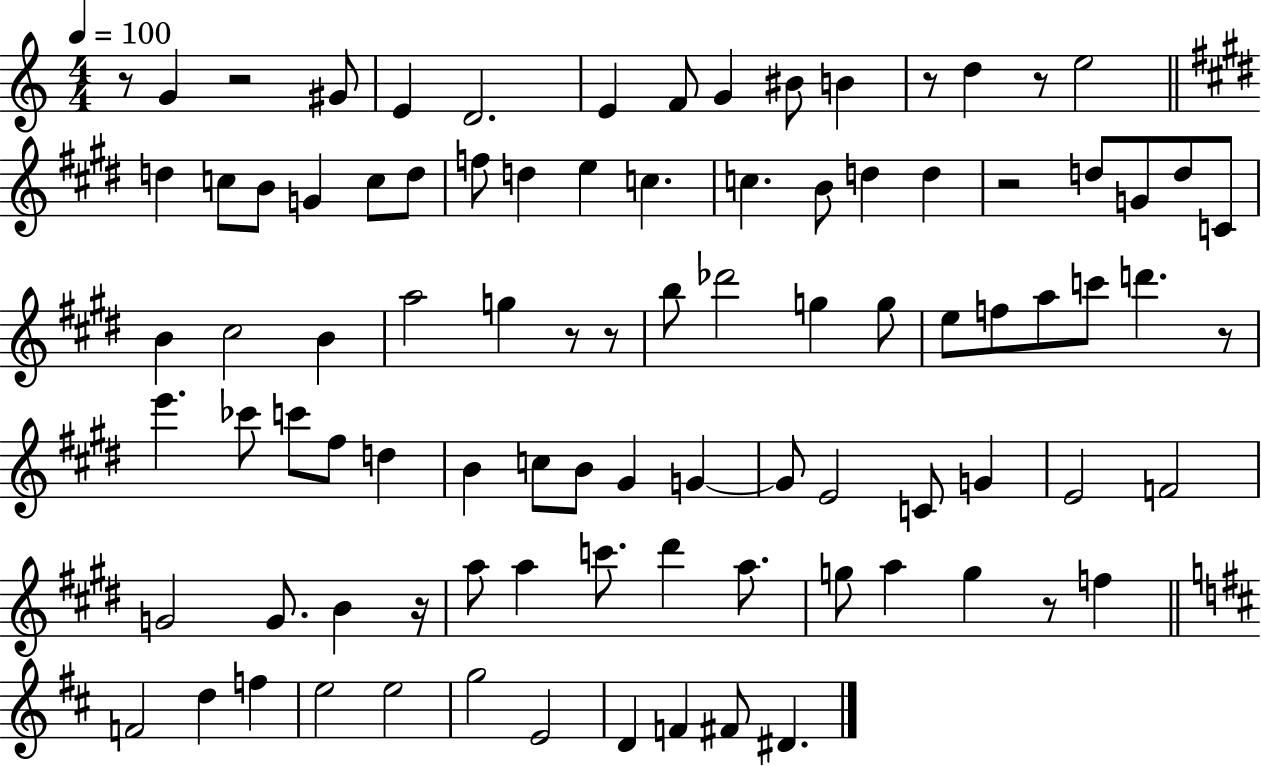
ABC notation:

X:1
T:
M:4/4
L:1/8
Q:1/4=100
K:C
z G2 z4 ^G | E2 D6 | E2 F G2 ^B =B2 | z d2 z e4 ||
K:E
=d2 =c B =G2 =c =d | =f =d2 e2 =c3 | =c3 B =d2 =d2 | z4 =d =G =d =C |
B2 c4 B2 | a4 =g2 z z | b _d'4 =g2 =g | e =f a =c' =d'3 z |
e'3 _c' =c' f =d2 | B2 =c B G2 =G2- | =G E4 =C =G2 | E4 =F4 |
=G4 =G3/2 B2 z/2 | a a2 =c'3/2 d'2 a3/2 | =g a2 =g2 z =f2 ||
K:D
=F4 d2 =f2 | e4 e4 | g4 E4 | D2 =F2 ^F ^D3 |]